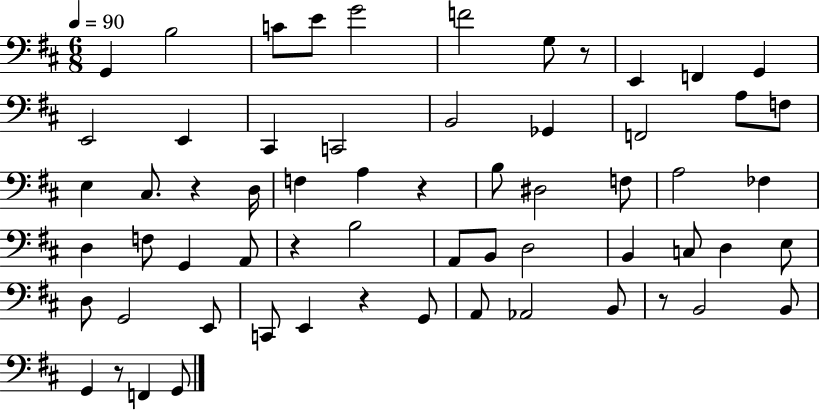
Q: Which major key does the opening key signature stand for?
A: D major